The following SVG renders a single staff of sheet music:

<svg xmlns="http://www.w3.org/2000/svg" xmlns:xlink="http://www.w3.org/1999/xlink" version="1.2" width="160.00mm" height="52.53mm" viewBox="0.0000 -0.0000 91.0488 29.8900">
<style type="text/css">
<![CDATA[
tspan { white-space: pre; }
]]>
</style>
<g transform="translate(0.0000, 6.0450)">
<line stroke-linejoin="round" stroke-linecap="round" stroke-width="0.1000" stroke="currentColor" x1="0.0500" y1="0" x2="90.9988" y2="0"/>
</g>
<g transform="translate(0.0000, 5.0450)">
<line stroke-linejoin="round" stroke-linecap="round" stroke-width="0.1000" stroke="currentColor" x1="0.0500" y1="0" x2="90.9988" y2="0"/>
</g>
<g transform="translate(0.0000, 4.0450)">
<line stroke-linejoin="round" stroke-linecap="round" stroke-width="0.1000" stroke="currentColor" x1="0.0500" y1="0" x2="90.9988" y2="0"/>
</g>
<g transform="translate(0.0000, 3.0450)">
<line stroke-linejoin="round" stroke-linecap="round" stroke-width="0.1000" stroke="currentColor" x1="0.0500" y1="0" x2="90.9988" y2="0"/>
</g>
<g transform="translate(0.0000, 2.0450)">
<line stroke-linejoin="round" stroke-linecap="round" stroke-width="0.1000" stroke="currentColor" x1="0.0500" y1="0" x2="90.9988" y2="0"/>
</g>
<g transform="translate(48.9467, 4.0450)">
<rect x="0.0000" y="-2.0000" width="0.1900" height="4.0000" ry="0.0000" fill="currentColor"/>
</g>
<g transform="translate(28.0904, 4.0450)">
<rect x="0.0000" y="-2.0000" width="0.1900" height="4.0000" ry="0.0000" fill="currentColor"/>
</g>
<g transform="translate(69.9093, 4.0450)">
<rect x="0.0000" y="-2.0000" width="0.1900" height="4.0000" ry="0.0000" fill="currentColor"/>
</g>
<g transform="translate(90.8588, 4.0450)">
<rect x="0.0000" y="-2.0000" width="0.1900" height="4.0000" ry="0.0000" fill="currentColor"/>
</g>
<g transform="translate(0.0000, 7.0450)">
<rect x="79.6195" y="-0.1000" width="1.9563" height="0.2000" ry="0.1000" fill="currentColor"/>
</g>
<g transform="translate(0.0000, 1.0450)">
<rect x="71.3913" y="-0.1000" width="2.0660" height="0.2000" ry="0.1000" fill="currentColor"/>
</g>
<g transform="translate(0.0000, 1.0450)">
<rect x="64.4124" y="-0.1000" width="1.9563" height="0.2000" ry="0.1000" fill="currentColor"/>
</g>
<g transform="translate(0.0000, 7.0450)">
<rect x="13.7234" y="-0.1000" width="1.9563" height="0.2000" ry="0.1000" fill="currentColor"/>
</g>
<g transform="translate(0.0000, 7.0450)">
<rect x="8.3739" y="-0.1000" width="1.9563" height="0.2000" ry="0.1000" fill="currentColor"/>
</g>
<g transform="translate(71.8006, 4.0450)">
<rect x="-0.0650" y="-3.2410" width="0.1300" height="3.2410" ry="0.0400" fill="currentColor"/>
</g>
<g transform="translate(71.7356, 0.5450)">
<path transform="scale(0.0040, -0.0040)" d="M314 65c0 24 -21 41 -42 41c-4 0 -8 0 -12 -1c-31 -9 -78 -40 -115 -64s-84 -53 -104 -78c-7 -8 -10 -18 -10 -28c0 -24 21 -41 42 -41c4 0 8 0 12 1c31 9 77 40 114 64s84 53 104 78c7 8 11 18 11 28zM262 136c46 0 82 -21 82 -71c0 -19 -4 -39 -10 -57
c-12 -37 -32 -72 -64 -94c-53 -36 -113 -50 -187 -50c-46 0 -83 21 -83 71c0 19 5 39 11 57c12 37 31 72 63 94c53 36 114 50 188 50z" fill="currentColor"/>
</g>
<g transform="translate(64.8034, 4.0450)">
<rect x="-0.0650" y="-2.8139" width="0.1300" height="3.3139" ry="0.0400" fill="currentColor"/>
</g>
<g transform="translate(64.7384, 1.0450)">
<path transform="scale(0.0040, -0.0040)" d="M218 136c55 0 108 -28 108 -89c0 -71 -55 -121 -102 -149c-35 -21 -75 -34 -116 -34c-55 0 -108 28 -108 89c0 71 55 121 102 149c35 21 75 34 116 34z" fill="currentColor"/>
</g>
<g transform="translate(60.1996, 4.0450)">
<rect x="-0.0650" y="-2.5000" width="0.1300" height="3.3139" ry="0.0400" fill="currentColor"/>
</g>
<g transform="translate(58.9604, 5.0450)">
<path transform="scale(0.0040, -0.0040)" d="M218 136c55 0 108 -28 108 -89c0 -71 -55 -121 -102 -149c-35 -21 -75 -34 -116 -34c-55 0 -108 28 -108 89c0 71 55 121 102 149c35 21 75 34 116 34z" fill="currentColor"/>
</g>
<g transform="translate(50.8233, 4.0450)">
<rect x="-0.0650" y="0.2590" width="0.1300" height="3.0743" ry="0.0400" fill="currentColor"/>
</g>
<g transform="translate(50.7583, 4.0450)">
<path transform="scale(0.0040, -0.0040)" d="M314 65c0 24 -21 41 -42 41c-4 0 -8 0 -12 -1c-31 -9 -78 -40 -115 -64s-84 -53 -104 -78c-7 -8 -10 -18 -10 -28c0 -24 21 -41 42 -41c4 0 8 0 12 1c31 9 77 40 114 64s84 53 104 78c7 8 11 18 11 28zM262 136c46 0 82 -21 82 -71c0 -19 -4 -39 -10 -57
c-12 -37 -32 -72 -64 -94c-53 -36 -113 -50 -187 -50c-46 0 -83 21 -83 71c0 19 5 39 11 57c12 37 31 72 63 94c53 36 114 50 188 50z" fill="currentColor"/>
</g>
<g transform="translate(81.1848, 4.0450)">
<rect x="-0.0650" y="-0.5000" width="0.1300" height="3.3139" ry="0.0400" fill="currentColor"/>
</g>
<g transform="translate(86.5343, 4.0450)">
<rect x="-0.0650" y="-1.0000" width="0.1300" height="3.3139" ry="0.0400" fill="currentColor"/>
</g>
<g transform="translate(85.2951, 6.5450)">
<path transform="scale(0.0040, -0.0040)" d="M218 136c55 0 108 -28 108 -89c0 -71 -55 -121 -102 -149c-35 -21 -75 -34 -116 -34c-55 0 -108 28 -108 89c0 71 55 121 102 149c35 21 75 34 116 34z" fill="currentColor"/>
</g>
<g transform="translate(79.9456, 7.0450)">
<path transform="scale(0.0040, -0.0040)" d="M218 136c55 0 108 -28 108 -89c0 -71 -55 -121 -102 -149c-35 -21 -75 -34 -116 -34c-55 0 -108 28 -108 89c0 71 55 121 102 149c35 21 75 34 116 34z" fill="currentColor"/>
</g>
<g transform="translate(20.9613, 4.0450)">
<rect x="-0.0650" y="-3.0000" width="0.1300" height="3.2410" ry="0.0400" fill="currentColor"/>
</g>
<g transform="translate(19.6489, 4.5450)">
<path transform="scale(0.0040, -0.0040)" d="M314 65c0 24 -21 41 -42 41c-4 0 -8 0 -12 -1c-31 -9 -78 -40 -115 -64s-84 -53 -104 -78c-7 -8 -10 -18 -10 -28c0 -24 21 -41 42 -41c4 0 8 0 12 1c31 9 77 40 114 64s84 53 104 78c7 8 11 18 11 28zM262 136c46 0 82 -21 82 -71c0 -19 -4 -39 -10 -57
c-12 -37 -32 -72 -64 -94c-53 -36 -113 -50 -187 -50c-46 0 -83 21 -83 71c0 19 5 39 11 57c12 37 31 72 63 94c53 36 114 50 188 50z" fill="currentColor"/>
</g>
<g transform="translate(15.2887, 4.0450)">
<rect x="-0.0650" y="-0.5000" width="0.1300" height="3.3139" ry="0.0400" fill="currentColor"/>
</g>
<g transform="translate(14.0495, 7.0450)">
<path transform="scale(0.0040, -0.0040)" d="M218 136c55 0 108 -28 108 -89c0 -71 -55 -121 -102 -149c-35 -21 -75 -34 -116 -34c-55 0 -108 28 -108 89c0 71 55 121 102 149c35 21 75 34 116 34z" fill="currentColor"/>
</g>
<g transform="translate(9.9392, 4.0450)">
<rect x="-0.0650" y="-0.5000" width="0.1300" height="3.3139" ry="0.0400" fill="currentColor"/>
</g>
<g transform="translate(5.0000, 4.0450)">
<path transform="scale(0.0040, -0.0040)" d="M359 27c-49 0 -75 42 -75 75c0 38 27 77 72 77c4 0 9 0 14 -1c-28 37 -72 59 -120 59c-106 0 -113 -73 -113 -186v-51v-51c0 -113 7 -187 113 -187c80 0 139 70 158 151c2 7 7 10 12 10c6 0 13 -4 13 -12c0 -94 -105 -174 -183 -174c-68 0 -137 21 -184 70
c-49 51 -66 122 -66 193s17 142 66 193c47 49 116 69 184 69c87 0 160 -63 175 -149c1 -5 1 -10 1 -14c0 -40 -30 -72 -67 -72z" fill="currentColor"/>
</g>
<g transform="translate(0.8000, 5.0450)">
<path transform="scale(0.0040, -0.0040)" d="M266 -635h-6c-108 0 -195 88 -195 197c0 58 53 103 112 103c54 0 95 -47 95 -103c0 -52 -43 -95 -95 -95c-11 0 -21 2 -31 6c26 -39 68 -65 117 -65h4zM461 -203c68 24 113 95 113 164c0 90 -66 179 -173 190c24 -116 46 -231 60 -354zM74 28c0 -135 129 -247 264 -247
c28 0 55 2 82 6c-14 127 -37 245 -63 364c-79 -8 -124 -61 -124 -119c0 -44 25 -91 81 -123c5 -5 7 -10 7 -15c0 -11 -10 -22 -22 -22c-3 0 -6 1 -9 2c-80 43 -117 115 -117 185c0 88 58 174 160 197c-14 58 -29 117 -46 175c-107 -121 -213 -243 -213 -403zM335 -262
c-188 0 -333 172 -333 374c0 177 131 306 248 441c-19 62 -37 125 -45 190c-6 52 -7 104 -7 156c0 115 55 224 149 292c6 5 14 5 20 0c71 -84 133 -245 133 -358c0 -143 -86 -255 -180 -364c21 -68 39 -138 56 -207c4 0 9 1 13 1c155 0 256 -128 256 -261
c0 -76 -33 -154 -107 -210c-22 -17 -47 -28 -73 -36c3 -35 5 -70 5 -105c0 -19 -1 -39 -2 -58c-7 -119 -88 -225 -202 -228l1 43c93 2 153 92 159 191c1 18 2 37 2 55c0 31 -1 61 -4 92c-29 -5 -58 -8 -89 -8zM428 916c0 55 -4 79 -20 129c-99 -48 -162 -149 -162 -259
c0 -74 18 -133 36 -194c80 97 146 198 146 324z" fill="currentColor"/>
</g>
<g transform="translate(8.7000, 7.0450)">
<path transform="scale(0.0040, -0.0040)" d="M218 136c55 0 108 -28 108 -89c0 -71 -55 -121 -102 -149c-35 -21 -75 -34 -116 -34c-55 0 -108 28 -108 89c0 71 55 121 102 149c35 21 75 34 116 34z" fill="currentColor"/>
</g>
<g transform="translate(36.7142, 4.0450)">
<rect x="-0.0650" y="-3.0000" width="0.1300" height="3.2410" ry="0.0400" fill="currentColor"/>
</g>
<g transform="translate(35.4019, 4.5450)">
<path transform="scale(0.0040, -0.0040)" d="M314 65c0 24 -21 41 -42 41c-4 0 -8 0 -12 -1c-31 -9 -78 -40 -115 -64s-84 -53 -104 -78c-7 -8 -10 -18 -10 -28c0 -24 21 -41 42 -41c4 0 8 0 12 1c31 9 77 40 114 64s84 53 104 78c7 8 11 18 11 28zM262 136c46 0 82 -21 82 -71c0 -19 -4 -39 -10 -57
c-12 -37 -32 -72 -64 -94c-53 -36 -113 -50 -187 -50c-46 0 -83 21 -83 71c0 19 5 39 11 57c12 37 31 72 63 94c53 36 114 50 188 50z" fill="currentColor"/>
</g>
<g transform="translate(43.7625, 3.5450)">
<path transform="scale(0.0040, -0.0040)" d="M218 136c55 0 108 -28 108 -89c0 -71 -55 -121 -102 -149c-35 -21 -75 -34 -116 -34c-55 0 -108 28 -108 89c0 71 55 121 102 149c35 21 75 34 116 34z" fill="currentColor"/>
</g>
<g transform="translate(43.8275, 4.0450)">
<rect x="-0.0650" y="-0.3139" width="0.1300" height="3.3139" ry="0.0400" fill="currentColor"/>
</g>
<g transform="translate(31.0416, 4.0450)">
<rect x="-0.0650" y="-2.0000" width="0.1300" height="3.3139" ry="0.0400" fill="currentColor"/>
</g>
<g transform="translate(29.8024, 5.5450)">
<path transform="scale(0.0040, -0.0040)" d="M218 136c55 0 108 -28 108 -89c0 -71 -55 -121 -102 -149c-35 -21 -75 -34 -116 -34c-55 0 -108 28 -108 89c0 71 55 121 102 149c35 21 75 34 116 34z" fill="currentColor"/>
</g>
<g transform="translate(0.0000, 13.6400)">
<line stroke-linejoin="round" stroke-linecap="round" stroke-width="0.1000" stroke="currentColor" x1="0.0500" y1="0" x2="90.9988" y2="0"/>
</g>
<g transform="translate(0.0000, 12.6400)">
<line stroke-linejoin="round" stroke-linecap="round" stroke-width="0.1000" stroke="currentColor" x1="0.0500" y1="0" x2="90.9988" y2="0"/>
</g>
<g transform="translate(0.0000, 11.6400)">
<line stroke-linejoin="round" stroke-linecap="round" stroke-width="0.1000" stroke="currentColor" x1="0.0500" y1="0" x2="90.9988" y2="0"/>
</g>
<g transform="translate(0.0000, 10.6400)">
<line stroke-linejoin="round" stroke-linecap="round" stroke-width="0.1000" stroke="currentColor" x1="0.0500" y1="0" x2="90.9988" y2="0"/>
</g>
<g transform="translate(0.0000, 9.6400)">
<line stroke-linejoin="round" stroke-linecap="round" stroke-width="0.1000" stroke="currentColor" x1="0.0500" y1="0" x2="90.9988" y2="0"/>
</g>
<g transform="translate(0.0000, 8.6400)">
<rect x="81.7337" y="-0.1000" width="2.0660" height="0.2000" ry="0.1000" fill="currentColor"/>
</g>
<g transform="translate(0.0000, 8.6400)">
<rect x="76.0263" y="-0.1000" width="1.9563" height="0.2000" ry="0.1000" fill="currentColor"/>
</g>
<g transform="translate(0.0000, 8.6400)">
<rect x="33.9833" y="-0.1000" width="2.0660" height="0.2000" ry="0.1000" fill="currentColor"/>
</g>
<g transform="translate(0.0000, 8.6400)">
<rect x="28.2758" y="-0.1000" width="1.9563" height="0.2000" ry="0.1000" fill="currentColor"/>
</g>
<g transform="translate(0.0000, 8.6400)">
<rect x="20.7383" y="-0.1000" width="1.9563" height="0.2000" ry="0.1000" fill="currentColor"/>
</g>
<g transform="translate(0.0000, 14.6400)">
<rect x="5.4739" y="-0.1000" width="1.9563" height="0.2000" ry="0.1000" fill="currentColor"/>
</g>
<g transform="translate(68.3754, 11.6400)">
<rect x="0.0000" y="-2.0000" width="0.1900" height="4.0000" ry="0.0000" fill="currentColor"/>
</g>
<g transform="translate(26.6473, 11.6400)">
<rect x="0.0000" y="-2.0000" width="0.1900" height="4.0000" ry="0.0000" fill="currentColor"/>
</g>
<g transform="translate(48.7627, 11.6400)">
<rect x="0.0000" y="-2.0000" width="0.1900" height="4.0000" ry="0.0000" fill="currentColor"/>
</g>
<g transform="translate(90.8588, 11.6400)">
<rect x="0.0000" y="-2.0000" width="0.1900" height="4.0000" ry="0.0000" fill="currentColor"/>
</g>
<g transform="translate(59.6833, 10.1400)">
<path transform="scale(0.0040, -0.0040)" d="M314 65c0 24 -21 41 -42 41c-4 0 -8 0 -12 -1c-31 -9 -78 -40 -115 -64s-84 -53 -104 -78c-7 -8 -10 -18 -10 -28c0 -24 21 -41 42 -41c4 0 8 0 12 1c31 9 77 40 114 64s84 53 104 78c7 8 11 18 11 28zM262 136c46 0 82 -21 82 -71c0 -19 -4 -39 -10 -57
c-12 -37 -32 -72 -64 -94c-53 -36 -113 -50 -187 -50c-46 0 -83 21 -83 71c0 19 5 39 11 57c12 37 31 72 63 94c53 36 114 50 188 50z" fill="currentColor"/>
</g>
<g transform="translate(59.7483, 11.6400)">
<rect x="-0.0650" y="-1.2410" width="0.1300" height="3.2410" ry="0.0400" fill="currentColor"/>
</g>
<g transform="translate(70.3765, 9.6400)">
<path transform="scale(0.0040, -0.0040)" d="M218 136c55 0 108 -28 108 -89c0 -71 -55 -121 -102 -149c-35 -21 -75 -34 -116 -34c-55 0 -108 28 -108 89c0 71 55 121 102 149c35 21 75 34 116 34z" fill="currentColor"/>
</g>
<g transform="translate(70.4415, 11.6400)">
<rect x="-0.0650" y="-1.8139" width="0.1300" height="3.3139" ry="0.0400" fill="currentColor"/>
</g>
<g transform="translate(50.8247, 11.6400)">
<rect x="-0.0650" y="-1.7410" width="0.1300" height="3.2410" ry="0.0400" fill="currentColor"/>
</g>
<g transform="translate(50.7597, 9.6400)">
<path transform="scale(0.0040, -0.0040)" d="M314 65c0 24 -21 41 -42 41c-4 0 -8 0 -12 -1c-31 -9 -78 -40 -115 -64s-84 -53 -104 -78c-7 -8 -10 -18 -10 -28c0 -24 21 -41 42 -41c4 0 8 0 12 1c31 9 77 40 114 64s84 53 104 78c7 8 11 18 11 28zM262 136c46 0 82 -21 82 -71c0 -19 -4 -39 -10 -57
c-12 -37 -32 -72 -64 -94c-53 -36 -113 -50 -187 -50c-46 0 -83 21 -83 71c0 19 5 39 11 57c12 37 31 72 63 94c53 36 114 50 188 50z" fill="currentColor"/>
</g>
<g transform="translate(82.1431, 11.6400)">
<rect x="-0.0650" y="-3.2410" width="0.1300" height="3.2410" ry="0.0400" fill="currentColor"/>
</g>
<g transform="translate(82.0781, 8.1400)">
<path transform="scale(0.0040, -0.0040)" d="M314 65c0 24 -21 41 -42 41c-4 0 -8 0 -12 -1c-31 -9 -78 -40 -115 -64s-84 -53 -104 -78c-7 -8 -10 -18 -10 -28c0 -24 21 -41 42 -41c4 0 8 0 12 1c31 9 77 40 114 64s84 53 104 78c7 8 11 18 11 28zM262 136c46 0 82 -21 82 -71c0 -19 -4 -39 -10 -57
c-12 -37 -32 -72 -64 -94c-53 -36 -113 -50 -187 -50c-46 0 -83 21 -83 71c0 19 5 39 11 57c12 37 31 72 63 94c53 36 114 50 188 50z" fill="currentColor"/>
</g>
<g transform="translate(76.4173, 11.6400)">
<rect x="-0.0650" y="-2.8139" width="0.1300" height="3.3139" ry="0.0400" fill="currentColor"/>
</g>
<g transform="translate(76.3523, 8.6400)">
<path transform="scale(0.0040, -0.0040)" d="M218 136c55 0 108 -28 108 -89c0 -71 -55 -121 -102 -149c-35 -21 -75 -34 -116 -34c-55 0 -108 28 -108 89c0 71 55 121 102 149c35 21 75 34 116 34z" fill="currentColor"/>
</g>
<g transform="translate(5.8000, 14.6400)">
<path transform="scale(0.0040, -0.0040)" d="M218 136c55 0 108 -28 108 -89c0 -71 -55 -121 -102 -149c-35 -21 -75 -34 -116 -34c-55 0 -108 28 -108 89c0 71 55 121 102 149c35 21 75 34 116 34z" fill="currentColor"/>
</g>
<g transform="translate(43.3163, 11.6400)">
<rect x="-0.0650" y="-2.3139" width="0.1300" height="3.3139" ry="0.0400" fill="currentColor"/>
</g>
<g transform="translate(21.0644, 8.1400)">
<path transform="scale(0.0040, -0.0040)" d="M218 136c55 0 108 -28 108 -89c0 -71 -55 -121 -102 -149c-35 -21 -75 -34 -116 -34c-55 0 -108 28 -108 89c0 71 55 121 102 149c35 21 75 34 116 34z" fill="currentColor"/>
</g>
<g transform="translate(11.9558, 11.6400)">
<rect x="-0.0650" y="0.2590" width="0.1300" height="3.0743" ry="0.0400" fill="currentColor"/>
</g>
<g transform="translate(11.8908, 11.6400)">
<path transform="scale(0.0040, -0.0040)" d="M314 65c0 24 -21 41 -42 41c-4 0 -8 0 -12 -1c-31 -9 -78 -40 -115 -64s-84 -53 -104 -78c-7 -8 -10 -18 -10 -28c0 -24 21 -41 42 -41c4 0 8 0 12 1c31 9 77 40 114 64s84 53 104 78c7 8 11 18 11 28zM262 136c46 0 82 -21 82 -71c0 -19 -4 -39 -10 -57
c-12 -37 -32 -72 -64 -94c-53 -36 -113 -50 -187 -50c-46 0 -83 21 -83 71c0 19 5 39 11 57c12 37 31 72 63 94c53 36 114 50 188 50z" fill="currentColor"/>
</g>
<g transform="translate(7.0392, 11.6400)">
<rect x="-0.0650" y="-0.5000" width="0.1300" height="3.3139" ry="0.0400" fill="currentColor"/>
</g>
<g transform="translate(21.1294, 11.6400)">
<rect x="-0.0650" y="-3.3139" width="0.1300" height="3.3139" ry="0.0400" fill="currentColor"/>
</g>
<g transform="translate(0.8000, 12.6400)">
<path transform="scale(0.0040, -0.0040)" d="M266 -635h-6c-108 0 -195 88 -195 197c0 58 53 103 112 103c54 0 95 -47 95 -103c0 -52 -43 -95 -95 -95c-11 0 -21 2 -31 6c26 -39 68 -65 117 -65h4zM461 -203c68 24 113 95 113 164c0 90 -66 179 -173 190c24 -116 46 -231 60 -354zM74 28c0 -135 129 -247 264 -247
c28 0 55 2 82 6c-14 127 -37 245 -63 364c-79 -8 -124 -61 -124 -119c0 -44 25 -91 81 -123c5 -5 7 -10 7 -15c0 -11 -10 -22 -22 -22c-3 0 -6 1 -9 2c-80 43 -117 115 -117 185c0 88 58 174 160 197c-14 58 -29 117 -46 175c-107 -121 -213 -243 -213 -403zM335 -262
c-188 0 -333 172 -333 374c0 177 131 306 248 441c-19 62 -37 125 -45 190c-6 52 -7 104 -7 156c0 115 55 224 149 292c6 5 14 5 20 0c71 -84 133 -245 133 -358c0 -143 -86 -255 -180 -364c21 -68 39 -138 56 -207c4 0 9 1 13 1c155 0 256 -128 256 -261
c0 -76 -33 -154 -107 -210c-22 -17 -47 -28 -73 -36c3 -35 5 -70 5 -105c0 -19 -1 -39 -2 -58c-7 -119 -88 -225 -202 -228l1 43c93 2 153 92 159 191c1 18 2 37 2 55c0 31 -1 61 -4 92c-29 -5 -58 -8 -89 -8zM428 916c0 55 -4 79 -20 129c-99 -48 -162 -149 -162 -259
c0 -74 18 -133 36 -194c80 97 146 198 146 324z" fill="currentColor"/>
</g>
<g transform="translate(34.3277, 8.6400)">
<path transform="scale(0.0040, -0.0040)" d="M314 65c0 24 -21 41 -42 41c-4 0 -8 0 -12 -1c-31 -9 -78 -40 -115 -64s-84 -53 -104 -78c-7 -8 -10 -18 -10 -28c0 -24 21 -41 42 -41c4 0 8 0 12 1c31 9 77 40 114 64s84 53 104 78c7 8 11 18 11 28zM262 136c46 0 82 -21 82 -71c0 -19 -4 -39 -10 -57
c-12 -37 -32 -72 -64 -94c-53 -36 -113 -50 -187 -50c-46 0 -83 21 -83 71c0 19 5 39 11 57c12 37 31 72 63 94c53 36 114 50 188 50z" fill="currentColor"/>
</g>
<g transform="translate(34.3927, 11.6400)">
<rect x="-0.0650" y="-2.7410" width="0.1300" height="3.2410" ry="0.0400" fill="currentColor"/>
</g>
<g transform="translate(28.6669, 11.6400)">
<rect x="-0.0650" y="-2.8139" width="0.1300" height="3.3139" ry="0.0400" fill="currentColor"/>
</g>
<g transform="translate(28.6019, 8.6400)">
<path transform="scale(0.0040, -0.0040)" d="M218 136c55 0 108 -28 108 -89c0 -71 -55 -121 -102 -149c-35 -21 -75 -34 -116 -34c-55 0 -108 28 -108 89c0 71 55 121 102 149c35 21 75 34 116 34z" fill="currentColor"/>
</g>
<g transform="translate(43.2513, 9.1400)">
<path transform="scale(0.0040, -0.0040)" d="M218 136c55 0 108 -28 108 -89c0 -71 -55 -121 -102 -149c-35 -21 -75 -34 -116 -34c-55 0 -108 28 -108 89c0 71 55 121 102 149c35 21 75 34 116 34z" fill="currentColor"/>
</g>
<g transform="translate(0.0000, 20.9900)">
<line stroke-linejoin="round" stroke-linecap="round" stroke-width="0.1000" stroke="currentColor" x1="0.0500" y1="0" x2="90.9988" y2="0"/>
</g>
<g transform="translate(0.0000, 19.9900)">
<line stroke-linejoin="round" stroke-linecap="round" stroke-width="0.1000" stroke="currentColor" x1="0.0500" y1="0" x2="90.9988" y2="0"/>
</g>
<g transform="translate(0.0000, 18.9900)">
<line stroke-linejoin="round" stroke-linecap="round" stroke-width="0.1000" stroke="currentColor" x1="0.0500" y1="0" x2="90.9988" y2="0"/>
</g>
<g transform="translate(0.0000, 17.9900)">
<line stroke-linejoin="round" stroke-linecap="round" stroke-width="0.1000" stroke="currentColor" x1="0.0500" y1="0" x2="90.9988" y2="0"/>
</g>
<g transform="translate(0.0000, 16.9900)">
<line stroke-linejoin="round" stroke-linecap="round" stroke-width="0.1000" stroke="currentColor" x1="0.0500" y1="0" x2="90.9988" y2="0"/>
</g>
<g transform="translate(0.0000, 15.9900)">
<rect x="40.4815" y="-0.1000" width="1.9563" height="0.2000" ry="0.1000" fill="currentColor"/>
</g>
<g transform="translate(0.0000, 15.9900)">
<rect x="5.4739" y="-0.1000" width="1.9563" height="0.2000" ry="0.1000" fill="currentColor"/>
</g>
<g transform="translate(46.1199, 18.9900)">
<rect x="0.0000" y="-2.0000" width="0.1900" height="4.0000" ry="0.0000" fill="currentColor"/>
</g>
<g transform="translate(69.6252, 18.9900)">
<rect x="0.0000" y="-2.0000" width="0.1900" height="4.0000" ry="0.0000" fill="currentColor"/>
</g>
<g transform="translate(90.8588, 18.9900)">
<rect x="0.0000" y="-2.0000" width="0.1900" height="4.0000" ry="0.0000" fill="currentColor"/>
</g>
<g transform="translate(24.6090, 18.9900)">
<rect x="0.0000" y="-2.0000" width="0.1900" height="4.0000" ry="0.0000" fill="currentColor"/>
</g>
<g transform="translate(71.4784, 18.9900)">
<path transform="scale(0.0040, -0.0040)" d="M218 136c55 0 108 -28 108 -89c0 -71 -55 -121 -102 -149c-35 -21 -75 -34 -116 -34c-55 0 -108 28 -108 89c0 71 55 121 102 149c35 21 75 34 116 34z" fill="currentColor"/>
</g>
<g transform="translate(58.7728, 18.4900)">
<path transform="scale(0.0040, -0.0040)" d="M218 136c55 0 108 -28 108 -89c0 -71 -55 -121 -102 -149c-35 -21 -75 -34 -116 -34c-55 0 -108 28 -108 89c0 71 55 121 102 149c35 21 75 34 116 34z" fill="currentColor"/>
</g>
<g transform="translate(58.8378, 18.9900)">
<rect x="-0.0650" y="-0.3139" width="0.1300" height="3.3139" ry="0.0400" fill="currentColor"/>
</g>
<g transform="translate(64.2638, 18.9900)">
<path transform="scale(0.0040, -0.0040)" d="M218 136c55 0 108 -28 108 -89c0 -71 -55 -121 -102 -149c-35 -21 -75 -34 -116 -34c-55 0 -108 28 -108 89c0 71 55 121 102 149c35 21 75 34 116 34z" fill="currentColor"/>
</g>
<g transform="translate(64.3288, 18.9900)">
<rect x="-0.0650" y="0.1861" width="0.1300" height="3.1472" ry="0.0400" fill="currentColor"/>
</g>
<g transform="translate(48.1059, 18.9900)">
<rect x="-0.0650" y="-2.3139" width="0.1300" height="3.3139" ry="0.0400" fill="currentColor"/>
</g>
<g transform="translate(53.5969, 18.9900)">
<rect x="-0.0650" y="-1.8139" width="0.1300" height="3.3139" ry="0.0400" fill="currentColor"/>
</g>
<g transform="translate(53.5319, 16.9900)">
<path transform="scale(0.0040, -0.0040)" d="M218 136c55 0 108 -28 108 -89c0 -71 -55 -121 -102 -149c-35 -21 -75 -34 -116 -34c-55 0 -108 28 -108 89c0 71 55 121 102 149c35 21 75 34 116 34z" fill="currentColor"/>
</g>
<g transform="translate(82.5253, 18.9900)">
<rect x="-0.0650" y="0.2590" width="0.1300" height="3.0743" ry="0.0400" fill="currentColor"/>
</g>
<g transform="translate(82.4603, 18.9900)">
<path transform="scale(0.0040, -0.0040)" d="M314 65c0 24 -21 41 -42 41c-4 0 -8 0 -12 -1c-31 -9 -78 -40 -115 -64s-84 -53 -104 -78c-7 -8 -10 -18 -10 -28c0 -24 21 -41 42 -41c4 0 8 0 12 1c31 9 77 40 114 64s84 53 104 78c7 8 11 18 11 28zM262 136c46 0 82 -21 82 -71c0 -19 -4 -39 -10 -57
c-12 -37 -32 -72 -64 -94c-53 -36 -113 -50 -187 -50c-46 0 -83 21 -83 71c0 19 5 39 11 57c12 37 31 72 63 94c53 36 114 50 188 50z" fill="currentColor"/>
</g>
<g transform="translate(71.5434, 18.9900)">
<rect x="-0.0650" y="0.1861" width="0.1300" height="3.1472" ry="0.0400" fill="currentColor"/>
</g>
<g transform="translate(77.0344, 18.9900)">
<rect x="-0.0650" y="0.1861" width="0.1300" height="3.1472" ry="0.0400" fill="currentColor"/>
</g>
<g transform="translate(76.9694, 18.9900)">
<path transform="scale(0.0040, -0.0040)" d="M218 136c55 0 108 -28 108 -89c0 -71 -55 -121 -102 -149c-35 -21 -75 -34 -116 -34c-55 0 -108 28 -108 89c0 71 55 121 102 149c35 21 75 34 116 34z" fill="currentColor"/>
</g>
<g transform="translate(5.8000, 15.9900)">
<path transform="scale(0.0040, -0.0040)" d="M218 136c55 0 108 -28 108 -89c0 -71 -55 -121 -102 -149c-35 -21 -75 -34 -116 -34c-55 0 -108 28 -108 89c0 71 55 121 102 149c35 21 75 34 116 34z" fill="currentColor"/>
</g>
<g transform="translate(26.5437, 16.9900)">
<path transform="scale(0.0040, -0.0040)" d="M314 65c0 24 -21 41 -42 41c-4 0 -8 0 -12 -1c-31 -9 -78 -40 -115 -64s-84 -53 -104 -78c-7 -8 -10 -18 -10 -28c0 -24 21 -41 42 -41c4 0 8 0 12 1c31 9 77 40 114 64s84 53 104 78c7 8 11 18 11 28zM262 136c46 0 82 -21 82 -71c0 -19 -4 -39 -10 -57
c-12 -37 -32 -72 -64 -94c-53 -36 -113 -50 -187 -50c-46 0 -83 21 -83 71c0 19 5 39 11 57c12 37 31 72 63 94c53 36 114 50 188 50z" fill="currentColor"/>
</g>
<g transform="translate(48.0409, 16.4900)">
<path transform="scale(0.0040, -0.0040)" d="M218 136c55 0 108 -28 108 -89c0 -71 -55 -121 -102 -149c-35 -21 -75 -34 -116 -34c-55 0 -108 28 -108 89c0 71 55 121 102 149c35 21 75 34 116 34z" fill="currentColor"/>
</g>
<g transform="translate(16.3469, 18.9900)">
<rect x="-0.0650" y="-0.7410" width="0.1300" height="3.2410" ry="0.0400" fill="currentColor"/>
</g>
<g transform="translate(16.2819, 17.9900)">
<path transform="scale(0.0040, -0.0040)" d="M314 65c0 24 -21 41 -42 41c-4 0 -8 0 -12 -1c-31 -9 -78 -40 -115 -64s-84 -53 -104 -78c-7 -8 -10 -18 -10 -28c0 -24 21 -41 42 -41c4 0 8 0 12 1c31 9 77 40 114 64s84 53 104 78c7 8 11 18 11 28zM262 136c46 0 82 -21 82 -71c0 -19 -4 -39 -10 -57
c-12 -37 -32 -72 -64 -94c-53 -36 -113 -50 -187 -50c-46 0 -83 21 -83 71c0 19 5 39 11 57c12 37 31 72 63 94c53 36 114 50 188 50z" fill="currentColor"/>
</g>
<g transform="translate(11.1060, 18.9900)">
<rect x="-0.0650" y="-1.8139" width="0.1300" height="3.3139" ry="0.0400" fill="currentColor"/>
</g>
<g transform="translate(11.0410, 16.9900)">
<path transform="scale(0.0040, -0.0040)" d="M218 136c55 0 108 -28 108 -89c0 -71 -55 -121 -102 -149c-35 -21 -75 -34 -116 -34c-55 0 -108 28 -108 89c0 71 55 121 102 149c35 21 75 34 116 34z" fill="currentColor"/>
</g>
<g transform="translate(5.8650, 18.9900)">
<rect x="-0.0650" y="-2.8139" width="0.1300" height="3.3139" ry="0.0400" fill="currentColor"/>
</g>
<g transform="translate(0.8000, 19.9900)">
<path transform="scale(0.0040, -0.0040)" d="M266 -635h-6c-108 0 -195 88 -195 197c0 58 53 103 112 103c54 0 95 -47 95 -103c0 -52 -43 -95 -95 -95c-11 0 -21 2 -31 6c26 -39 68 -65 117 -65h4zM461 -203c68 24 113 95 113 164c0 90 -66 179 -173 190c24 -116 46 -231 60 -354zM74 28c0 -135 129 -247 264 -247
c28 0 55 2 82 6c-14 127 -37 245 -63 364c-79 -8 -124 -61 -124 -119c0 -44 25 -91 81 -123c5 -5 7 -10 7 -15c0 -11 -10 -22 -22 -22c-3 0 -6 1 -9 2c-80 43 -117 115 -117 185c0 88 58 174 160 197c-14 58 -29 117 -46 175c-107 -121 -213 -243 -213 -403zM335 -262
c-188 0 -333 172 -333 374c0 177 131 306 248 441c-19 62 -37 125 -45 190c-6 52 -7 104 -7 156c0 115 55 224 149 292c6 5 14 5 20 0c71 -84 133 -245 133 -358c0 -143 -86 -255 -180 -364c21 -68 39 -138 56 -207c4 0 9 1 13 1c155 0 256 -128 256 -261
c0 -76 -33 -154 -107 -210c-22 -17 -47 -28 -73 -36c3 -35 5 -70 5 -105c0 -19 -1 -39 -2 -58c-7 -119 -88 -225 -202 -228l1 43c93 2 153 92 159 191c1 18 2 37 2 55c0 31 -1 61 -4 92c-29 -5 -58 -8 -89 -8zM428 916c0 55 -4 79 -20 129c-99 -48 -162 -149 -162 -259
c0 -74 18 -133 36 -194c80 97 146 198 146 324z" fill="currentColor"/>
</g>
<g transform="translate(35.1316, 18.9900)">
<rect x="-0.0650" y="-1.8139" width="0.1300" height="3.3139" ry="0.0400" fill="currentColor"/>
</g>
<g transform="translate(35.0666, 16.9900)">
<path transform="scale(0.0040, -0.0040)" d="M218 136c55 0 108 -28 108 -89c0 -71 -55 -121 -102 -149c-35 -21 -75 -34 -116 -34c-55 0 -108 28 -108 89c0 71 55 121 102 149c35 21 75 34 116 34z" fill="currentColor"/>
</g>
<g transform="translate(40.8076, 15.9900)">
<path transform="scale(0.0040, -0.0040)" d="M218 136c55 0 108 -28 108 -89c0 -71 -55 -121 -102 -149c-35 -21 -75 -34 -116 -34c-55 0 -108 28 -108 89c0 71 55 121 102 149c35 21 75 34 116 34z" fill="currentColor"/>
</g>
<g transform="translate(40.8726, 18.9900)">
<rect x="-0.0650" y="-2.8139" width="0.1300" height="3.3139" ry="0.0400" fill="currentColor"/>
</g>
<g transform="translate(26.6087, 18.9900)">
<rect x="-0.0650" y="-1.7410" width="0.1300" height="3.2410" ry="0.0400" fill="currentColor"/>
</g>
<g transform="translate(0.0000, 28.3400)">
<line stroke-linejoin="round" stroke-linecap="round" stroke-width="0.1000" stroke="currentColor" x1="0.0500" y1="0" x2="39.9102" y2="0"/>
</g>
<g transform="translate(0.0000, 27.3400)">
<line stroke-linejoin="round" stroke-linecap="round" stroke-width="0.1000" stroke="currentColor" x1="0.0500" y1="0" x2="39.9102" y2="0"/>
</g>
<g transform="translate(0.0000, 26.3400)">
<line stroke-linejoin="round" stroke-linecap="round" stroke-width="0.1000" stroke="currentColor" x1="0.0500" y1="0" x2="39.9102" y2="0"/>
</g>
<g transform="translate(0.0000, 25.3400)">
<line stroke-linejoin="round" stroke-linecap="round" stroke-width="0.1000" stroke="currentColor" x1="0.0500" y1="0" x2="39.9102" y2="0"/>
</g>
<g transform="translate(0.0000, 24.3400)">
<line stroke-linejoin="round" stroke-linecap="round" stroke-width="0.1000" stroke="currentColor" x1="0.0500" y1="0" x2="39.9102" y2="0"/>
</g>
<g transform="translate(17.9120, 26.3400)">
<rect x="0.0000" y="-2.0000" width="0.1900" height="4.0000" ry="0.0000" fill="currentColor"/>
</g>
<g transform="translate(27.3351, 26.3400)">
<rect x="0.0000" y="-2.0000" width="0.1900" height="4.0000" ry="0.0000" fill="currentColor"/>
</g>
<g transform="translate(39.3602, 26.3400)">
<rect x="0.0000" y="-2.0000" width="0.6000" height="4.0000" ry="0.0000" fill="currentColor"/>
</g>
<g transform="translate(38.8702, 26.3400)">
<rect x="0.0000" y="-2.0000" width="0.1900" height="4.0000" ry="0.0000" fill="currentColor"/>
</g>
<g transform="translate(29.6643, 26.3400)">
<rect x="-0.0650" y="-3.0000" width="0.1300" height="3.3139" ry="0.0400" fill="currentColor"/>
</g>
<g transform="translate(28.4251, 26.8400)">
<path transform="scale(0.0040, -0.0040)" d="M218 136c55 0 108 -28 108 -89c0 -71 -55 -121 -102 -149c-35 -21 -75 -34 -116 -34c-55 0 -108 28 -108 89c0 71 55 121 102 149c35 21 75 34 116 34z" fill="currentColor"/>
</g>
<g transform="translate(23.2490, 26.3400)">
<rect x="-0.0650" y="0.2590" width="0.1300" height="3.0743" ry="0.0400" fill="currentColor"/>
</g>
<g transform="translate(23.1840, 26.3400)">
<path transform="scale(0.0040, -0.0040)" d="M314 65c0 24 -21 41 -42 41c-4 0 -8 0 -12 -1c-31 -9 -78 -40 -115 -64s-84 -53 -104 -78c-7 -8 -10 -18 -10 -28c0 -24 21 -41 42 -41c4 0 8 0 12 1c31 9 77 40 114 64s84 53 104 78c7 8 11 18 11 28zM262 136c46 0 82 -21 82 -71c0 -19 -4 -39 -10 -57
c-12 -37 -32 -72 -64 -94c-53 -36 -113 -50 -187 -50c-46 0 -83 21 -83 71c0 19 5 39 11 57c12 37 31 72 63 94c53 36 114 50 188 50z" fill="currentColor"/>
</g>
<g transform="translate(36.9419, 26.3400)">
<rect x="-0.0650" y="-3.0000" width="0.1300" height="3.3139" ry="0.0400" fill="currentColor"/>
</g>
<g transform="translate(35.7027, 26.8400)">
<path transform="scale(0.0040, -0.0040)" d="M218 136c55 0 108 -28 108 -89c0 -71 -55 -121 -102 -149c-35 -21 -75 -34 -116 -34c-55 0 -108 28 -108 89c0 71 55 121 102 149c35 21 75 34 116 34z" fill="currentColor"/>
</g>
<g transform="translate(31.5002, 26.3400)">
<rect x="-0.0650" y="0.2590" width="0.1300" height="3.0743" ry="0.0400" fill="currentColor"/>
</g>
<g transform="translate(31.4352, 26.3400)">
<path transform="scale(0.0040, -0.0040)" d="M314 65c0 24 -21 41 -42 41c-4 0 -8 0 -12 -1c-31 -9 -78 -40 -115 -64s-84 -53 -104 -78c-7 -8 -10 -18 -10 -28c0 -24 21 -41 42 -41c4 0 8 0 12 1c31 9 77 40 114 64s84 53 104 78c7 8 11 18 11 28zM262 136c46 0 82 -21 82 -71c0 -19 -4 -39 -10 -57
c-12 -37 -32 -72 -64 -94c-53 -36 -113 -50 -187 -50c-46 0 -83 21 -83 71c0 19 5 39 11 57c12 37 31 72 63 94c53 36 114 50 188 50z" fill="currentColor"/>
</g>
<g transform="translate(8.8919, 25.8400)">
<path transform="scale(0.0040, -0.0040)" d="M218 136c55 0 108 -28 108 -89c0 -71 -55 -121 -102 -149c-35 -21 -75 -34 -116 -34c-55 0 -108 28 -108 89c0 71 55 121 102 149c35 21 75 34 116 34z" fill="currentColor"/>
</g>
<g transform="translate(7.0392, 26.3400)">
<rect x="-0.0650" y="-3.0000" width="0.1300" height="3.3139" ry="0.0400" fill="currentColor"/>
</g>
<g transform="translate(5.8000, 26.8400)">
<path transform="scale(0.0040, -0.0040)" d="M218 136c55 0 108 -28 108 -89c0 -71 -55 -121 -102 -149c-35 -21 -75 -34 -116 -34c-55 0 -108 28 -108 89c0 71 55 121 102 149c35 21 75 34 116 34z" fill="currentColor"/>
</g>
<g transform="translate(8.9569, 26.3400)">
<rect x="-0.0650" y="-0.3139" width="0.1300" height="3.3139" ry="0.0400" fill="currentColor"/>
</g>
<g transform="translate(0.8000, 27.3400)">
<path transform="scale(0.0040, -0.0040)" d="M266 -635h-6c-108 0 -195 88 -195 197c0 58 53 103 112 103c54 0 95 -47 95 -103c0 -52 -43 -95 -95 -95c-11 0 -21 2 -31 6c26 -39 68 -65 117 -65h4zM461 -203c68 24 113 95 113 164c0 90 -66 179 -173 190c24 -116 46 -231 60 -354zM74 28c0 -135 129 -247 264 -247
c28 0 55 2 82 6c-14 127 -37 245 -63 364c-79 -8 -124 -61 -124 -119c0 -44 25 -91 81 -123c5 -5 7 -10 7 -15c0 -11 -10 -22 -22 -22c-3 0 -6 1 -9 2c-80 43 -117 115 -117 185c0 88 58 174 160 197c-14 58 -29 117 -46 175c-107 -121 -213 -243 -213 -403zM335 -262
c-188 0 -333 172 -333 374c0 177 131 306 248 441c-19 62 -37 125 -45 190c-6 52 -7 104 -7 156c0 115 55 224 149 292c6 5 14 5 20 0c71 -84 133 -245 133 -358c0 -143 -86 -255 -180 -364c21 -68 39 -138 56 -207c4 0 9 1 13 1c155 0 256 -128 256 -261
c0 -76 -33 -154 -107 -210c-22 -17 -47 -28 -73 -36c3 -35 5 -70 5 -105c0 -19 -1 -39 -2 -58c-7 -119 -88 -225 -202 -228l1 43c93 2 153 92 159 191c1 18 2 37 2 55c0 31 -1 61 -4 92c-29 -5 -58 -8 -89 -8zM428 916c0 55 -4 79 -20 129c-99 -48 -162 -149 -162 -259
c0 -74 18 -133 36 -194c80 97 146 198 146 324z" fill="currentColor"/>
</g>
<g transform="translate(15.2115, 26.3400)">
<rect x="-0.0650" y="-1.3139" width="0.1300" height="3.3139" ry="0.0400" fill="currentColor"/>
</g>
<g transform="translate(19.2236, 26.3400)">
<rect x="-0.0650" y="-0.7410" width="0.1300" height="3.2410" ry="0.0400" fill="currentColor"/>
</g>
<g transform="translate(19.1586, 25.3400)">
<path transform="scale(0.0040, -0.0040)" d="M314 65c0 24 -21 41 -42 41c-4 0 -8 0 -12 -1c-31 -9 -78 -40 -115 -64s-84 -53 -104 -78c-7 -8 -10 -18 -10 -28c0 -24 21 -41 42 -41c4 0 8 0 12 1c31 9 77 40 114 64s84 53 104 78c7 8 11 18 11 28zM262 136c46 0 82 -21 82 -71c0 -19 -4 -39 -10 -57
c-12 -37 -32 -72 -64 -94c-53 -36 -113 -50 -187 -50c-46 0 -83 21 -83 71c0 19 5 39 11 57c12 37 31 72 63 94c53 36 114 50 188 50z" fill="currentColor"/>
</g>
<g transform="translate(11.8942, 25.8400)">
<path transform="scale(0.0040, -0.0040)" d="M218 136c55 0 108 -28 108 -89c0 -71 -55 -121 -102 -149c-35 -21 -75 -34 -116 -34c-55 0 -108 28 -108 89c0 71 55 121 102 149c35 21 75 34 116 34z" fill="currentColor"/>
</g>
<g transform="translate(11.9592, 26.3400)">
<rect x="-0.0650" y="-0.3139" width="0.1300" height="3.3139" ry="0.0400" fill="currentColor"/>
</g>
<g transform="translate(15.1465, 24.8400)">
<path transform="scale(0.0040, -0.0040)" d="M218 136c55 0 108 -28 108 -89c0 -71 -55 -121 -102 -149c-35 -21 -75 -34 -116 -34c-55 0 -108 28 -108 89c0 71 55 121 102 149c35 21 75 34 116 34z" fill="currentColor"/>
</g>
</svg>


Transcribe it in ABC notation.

X:1
T:
M:C
L:1/8
K:C
C2 C2 A4 | F2 A4 c2 | B4 G2 a2 | b4 C2 D2 |
C2 B4 b2 | a2 a4 g2 | f4 e4 | f2 a2 b4 |
a2 f2 d4 | f4 f2 a2 | g2 f2 c2 B2 | B2 B2 B4 |
A2 c2 c2 e2 | d4 B4 | A2 B4 A2 |]